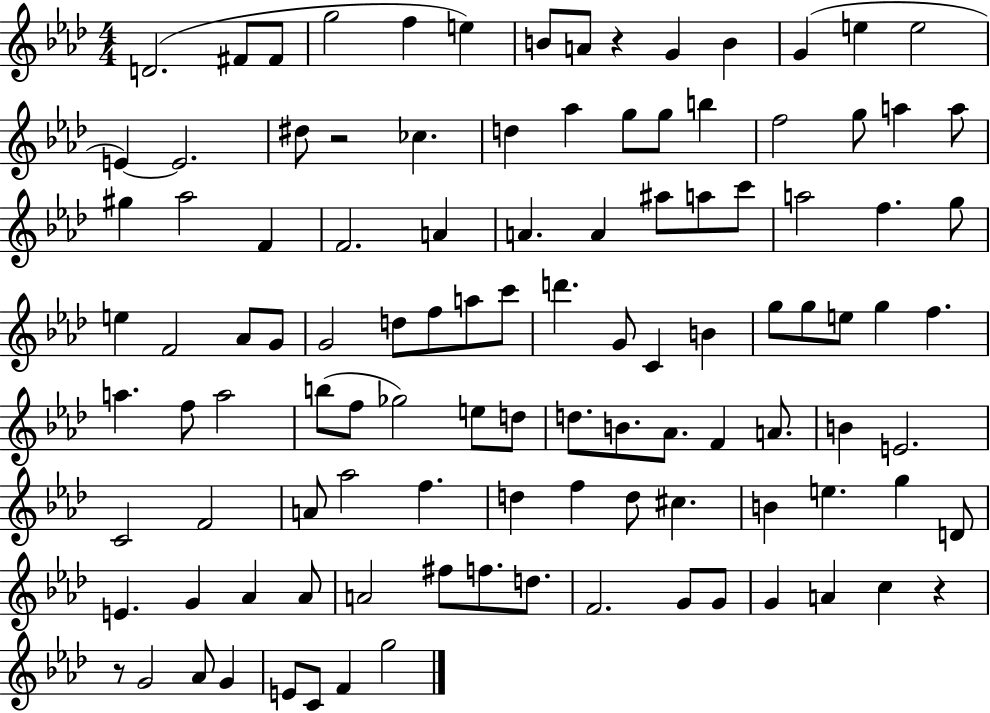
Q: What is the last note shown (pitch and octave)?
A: G5